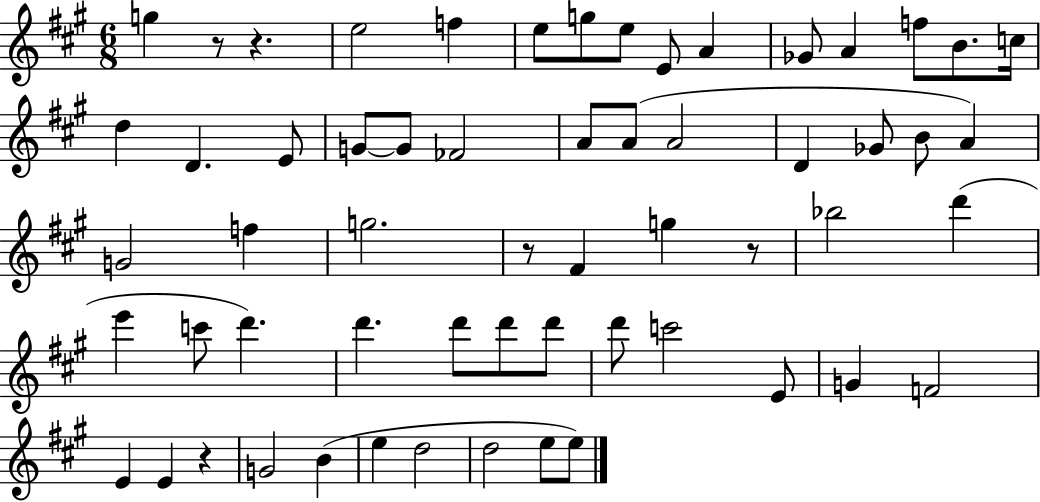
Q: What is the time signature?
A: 6/8